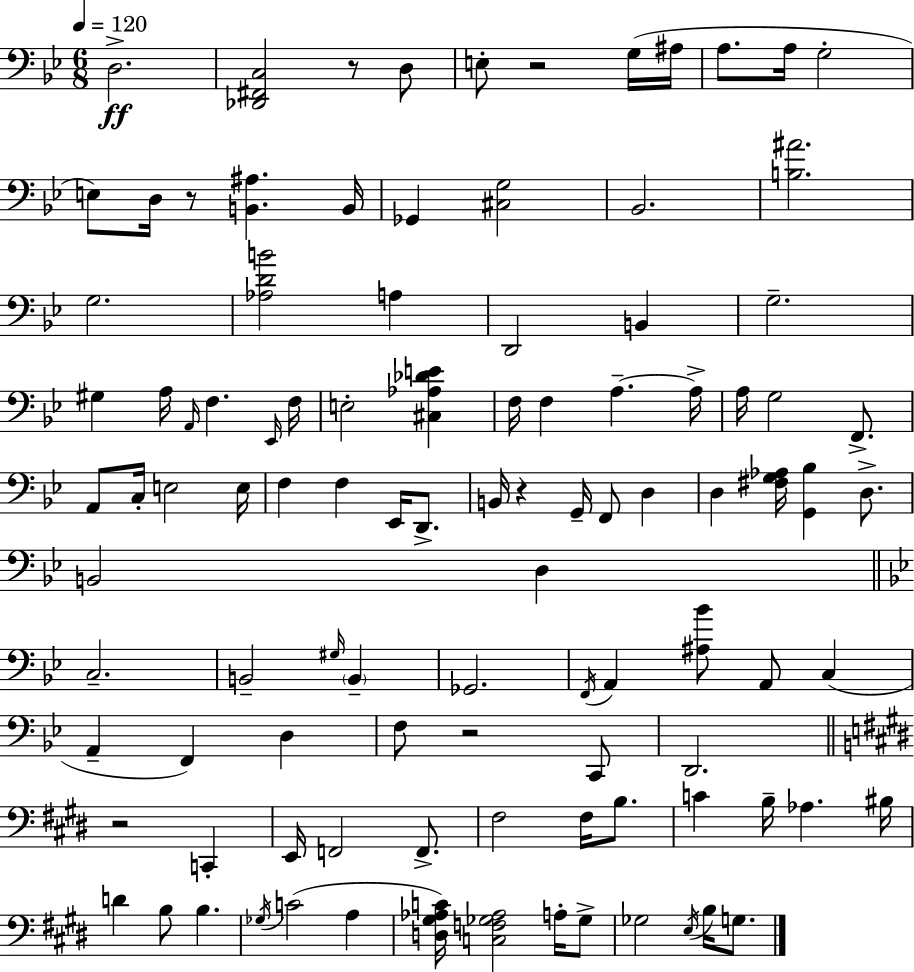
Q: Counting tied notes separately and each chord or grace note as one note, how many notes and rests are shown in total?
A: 103